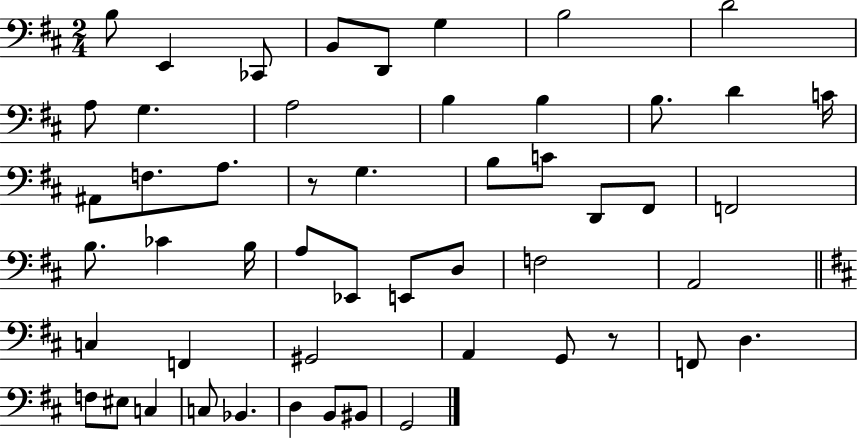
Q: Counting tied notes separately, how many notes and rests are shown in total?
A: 52